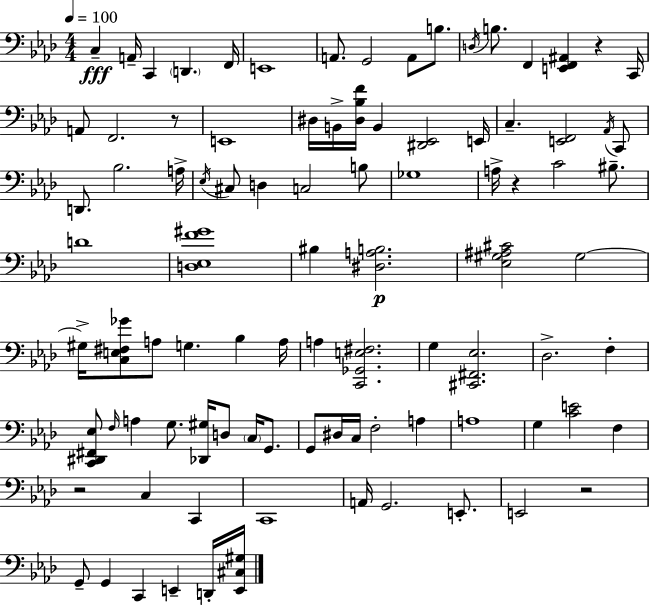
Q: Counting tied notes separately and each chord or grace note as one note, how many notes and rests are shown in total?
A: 93